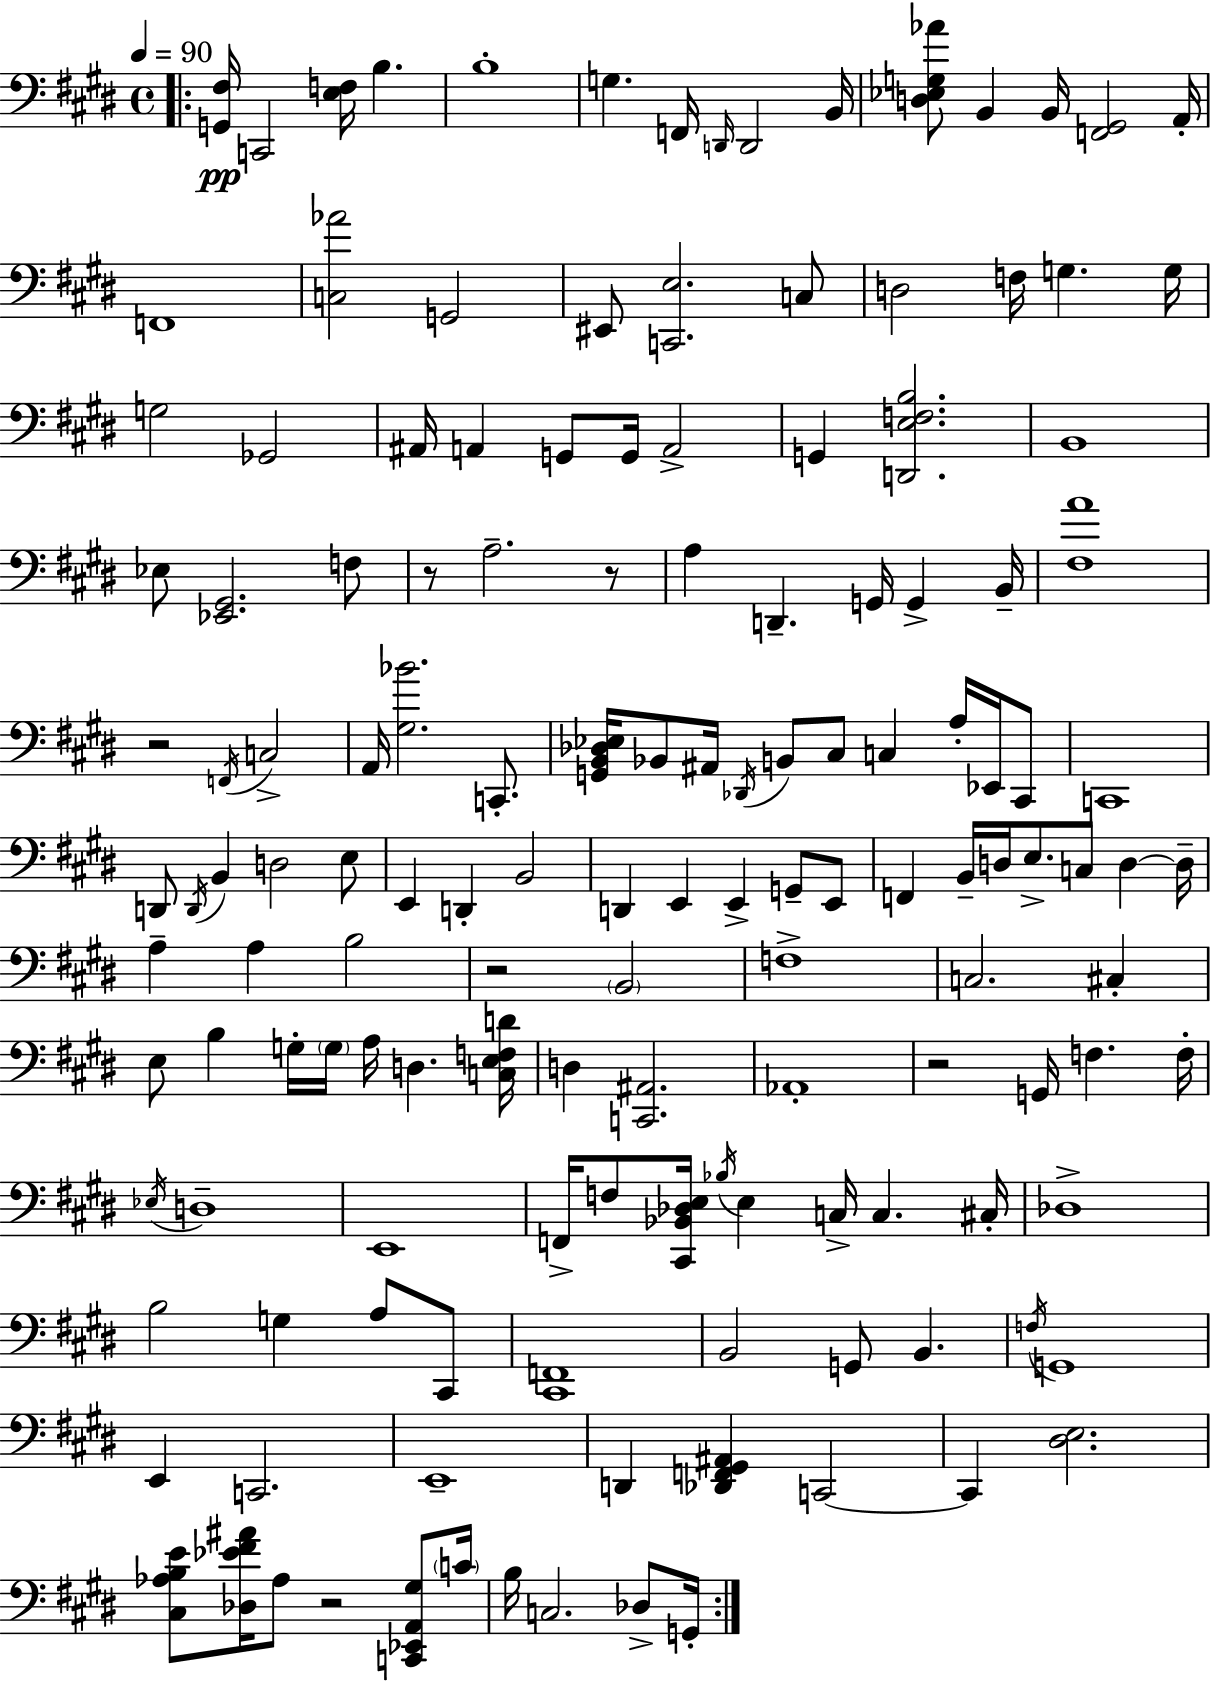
X:1
T:
M:C
L:1/8
Q:1/4=90
K:E clef=bass
|: !pp![=G,,F,]/2 =C,,4 [E,=F,]/2 B,3 | .B,8 | =G,3 =F,,/2 {=D,,/2} =D,,4 B,,/2 | [=D,_E,=G,_A] B,,2 B,,/2 [=F,,^G,,]4 .=A,,/2 |
=F,,8 | [=C,_A]4 =G,,4 | ^E,, [=C,,=E,]6 =C, | =D,4 =F,/2 =G,3 =G,/2 |
=G,4 _G,,4 | ^A,,/2 =A,,2 =G,, =G,,/2 !accent!=A,,4 | =G,,2 [=D,,E,=F,B,]6 | B,,8 |
_E, [_E,,G,,]6 =F, | z !tenuto!A,6 z | A,2 !tenuto!=D,,3 =G,,/2 !accent!=G,,2 !tenuto!B,,/2 | [F,A]8 |
z4 {/=F,,/2} !accent!=C,4 | A,,/2 [G,_B]6 .=C,,3/2 | [=G,,B,,_D,_E,]/2 _B,, ^A,,/2 {/_D,,/2} =B,, C, =C,2 .=A,/2 _E,,/2 ^C,, | =C,,8 |
=D,, {/=D,,/2} B,,2 =D,4 E, | E,,2 .=D,,2 B,,4 | =D,,2 E,,2 !accent!E,,2 !tenuto!=G,, E,, | =F,,2 !tenuto!B,,/2 =D,/2 !accent!E,3/2 =C, =D,2- !tenuto!=D,/2 |
!tenuto!A,2 A,2 B,4 | z4 B,,4 | !accent!=F,8 | =C,6 .^C,2 |
E, B,2 .=G,/2 =G,/2 A,/2 =D,3 [=C,E,=F,=D]/2 | =D,2 [=C,,^A,,]6 | ._A,,8 | z4 =G,,/2 =F,3 .=F,/2 |
{/_E,/2} !tenuto!=D,8 | E,,8 | !accent!=F,,/2 =F, [C,,_B,,_D,E,]/2 {/_B,/2} E,2 !accent!=C,/2 =C,3 .^C,/2 | !accent!_D,8 |
B,4 =G,2 A, C,, | [C,,=F,,]8 | B,,4 =G,, B,,3 | {/=F,/2} =G,,8 |
E,,2 =C,,6 | !tenuto!E,,8 | =D,,2 [_D,,=F,,G,,^A,,]2 =C,,4- | =C,,2 [D,E,]6 |
[C,_A,B,E] [_D,_EF^A]/2 _A, z4 [=C,,_E,,=A,,G,] =C/2 | B,/2 =C,6 !accent!_D, .=G,,/2 :|